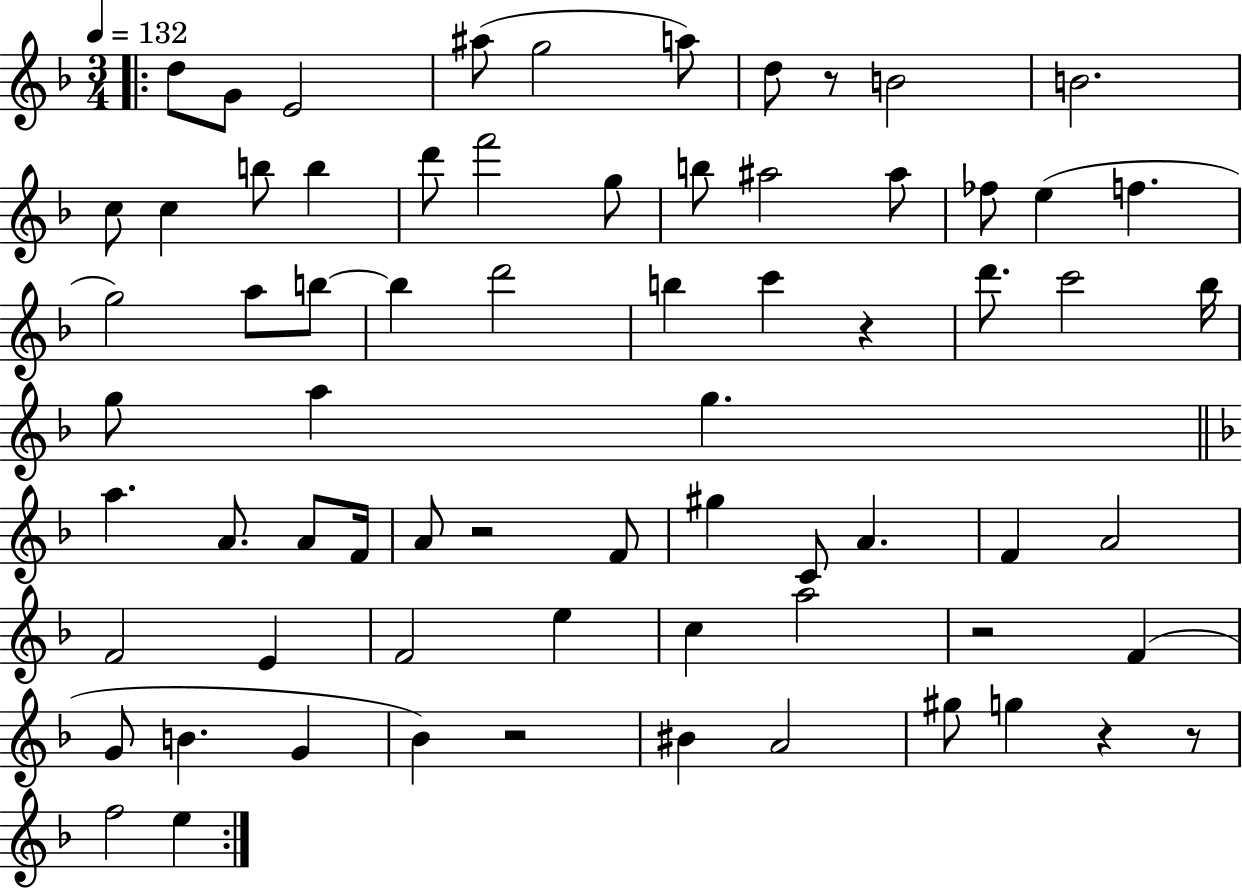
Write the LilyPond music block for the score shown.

{
  \clef treble
  \numericTimeSignature
  \time 3/4
  \key f \major
  \tempo 4 = 132
  \repeat volta 2 { \bar ".|:" d''8 g'8 e'2 | ais''8( g''2 a''8) | d''8 r8 b'2 | b'2. | \break c''8 c''4 b''8 b''4 | d'''8 f'''2 g''8 | b''8 ais''2 ais''8 | fes''8 e''4( f''4. | \break g''2) a''8 b''8~ | b''4 d'''2 | b''4 c'''4 r4 | d'''8. c'''2 bes''16 | \break g''8 a''4 g''4. | \bar "||" \break \key f \major a''4. a'8. a'8 f'16 | a'8 r2 f'8 | gis''4 c'8 a'4. | f'4 a'2 | \break f'2 e'4 | f'2 e''4 | c''4 a''2 | r2 f'4( | \break g'8 b'4. g'4 | bes'4) r2 | bis'4 a'2 | gis''8 g''4 r4 r8 | \break f''2 e''4 | }
}